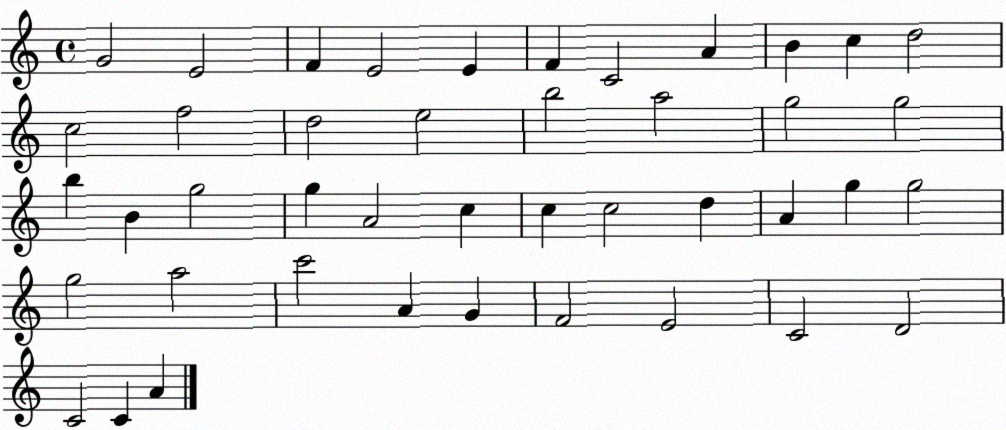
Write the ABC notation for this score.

X:1
T:
M:C
L:1/8
K:C
G4 E4 | F2 E4 E2 | F2 C4 A2 | B2 c2 d4 |
c4 f4 | d4 e4 | b4 a4 | g4 g4 |
b2 B2 g4 | g2 A4 c2 | c2 c4 d2 | A2 g2 g4 |
g4 a4 | c'4 A2 G2 | F4 E4 | C4 D4 |
C4 C2 A2 |]